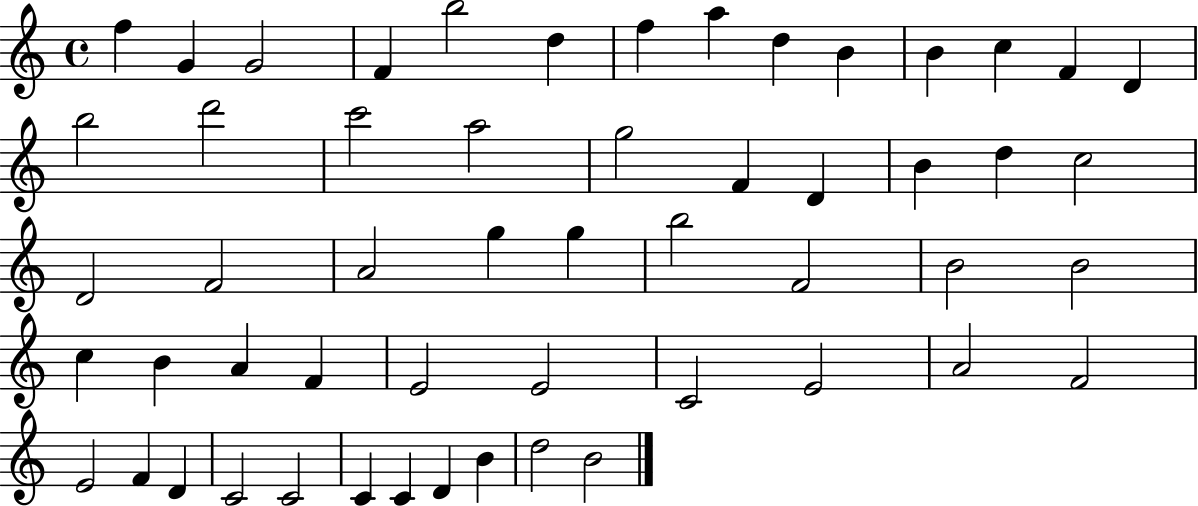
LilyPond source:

{
  \clef treble
  \time 4/4
  \defaultTimeSignature
  \key c \major
  f''4 g'4 g'2 | f'4 b''2 d''4 | f''4 a''4 d''4 b'4 | b'4 c''4 f'4 d'4 | \break b''2 d'''2 | c'''2 a''2 | g''2 f'4 d'4 | b'4 d''4 c''2 | \break d'2 f'2 | a'2 g''4 g''4 | b''2 f'2 | b'2 b'2 | \break c''4 b'4 a'4 f'4 | e'2 e'2 | c'2 e'2 | a'2 f'2 | \break e'2 f'4 d'4 | c'2 c'2 | c'4 c'4 d'4 b'4 | d''2 b'2 | \break \bar "|."
}